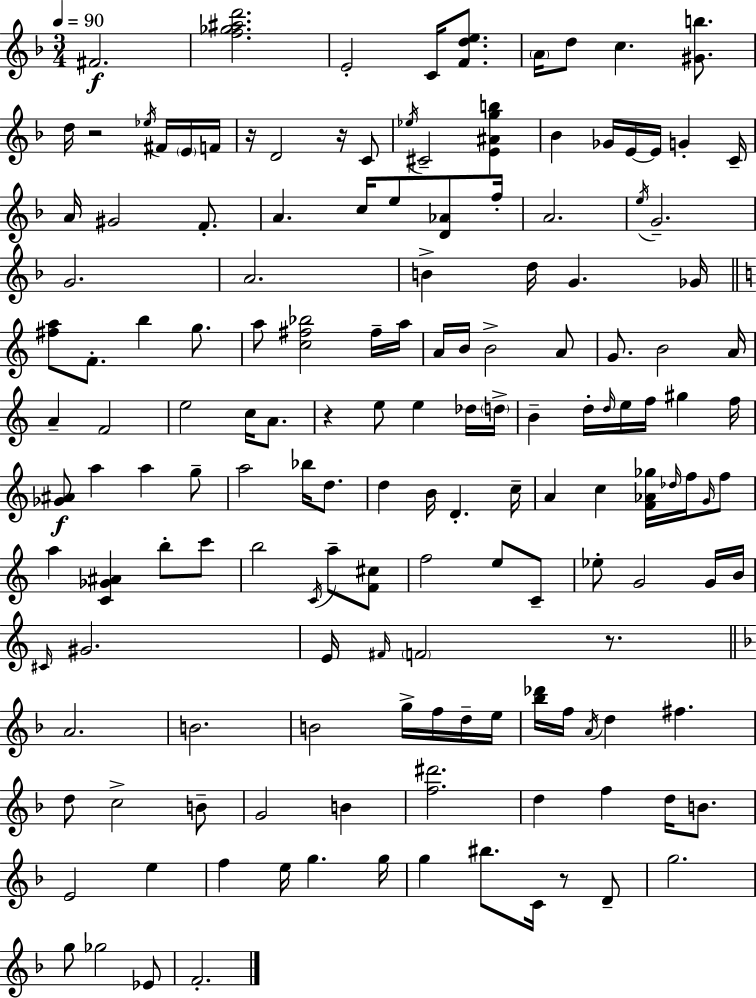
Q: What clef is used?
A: treble